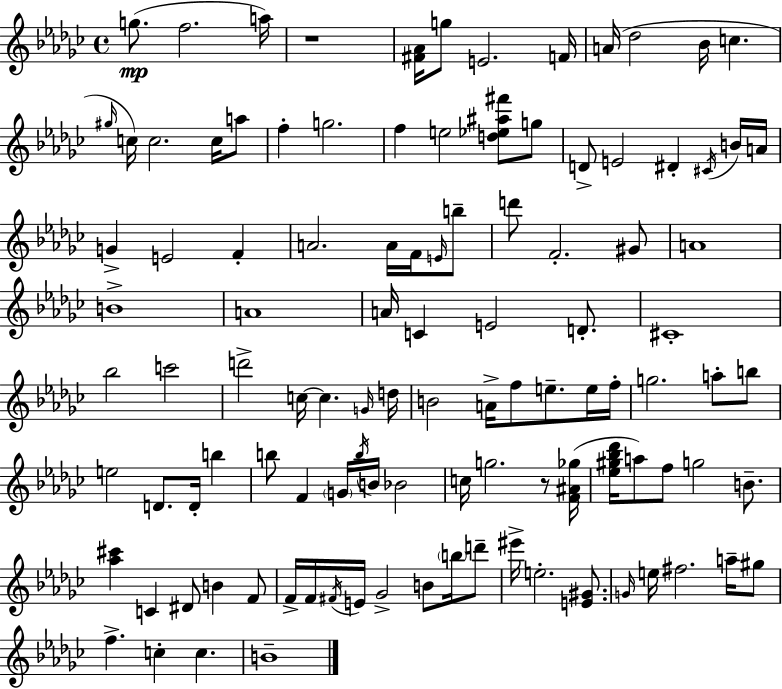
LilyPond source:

{
  \clef treble
  \time 4/4
  \defaultTimeSignature
  \key ees \minor
  g''8.(\mp f''2. a''16) | r1 | <fis' aes'>16 g''8 e'2. f'16 | a'16( des''2 bes'16 c''4. | \break \grace { gis''16 }) c''16 c''2. c''16 a''8 | f''4-. g''2. | f''4 e''2 <d'' ees'' ais'' fis'''>8 g''8 | d'8-> e'2 dis'4-. \acciaccatura { cis'16 } b'16 a'16 | \break g'4-> e'2 f'4-. | a'2. a'16 f'16 \grace { e'16 } b''8-- | d'''8 f'2.-. gis'8 | a'1 | \break b'1-> | a'1 | a'16 c'4 e'2 d'8.-. | cis'1-. | \break bes''2 c'''2 | d'''2-> c''16~ c''4. \grace { g'16 } d''16 | b'2 a'16-> f''8 e''8.-- e''16 f''16-. | g''2. a''8-. b''8 | \break e''2 d'8. d'16-. b''4 | b''8 f'4 \parenthesize g'16 \acciaccatura { b''16 } b'16 bes'2 | c''16 g''2. r8 <f' ais' ges''>16( | <ees'' gis'' bes'' des'''>16 a''8) f''8 g''2 b'8.-- | \break <aes'' cis'''>4 c'4 dis'8 b'4 f'8 | f'16-> f'16 \acciaccatura { fis'16 } e'16 ges'2-> b'8 \parenthesize b''16 d'''8-- | eis'''16-> e''2.-. <e' gis'>8. | \grace { g'16 } e''16 fis''2. a''16-- gis''8 | \break f''4.-> c''4-. c''4. | b'1-- | \bar "|."
}